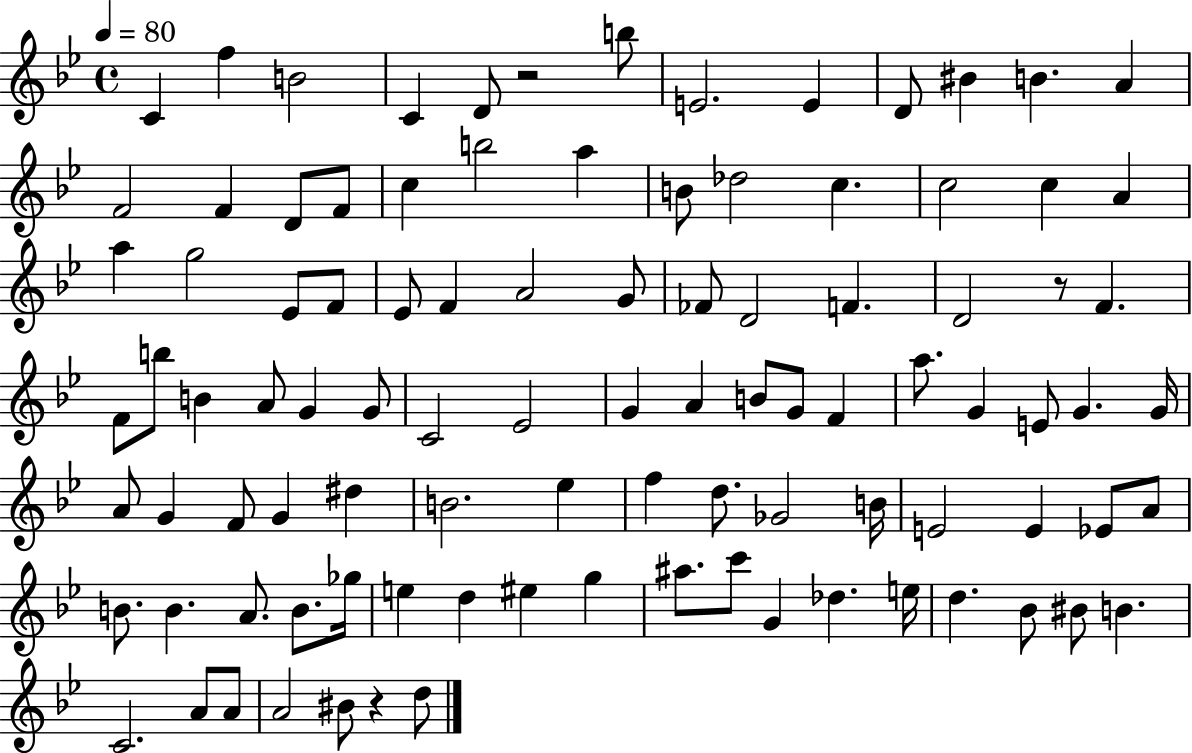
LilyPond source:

{
  \clef treble
  \time 4/4
  \defaultTimeSignature
  \key bes \major
  \tempo 4 = 80
  c'4 f''4 b'2 | c'4 d'8 r2 b''8 | e'2. e'4 | d'8 bis'4 b'4. a'4 | \break f'2 f'4 d'8 f'8 | c''4 b''2 a''4 | b'8 des''2 c''4. | c''2 c''4 a'4 | \break a''4 g''2 ees'8 f'8 | ees'8 f'4 a'2 g'8 | fes'8 d'2 f'4. | d'2 r8 f'4. | \break f'8 b''8 b'4 a'8 g'4 g'8 | c'2 ees'2 | g'4 a'4 b'8 g'8 f'4 | a''8. g'4 e'8 g'4. g'16 | \break a'8 g'4 f'8 g'4 dis''4 | b'2. ees''4 | f''4 d''8. ges'2 b'16 | e'2 e'4 ees'8 a'8 | \break b'8. b'4. a'8. b'8. ges''16 | e''4 d''4 eis''4 g''4 | ais''8. c'''8 g'4 des''4. e''16 | d''4. bes'8 bis'8 b'4. | \break c'2. a'8 a'8 | a'2 bis'8 r4 d''8 | \bar "|."
}